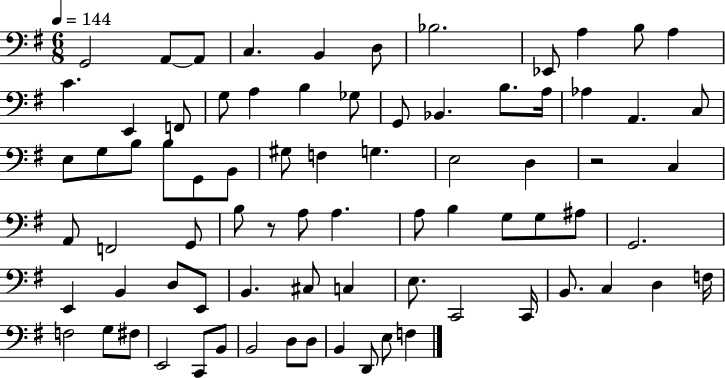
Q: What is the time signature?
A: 6/8